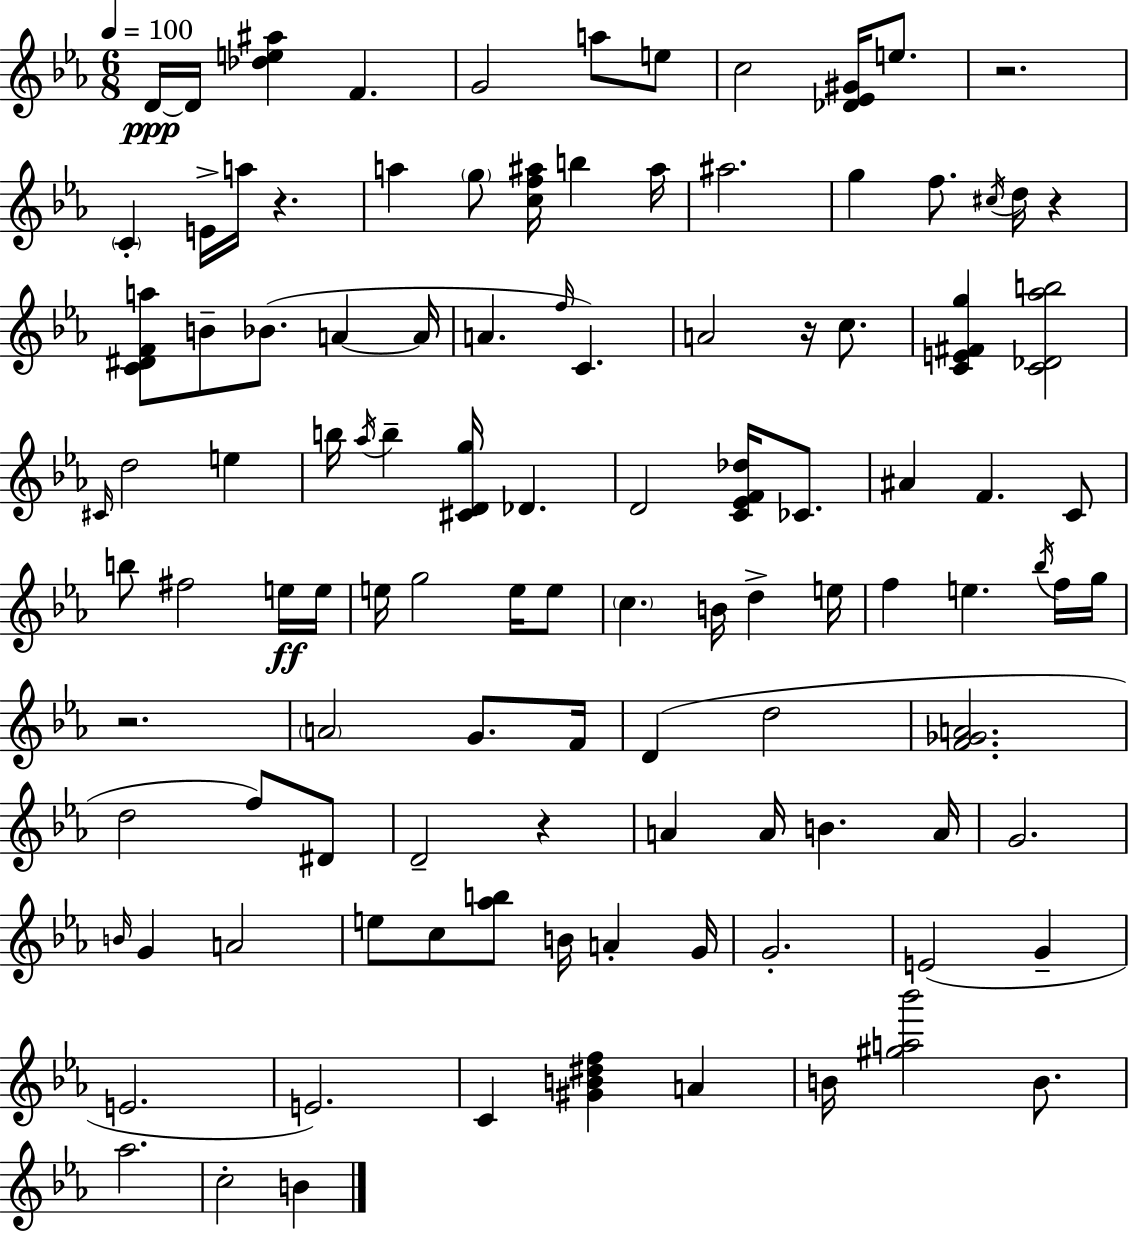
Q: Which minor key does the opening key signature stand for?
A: C minor